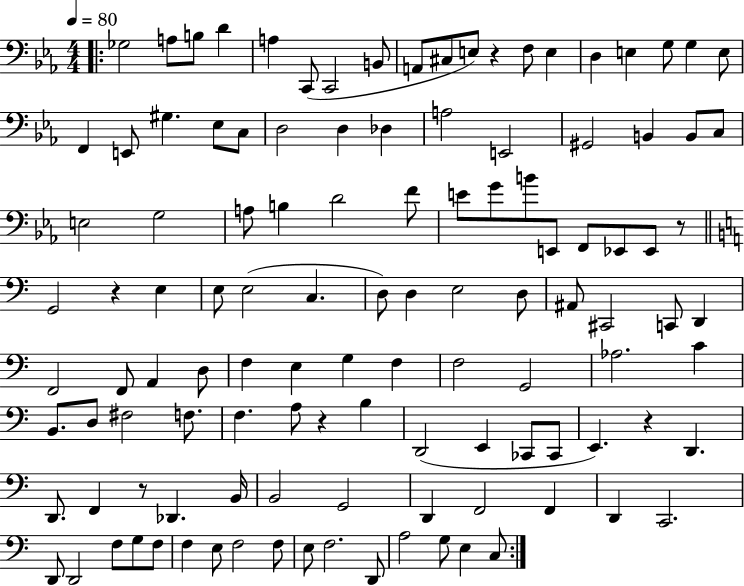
{
  \clef bass
  \numericTimeSignature
  \time 4/4
  \key ees \major
  \tempo 4 = 80
  \repeat volta 2 { \bar ".|:" ges2 a8 b8 d'4 | a4 c,8( c,2 b,8 | a,8 cis8 e8) r4 f8 e4 | d4 e4 g8 g4 e8 | \break f,4 e,8 gis4. ees8 c8 | d2 d4 des4 | a2 e,2 | gis,2 b,4 b,8 c8 | \break e2 g2 | a8 b4 d'2 f'8 | e'8 g'8 b'8 e,8 f,8 ees,8 ees,8 r8 | \bar "||" \break \key a \minor g,2 r4 e4 | e8 e2( c4. | d8) d4 e2 d8 | ais,8 cis,2 c,8 d,4 | \break f,2 f,8 a,4 d8 | f4 e4 g4 f4 | f2 g,2 | aes2. c'4 | \break b,8. d8 fis2 f8. | f4. a8 r4 b4 | d,2( e,4 ces,8 ces,8 | e,4.) r4 d,4. | \break d,8. f,4 r8 des,4. b,16 | b,2 g,2 | d,4 f,2 f,4 | d,4 c,2. | \break d,8 d,2 f8 g8 f8 | f4 e8 f2 f8 | e8 f2. d,8 | a2 g8 e4 c8 | \break }
}